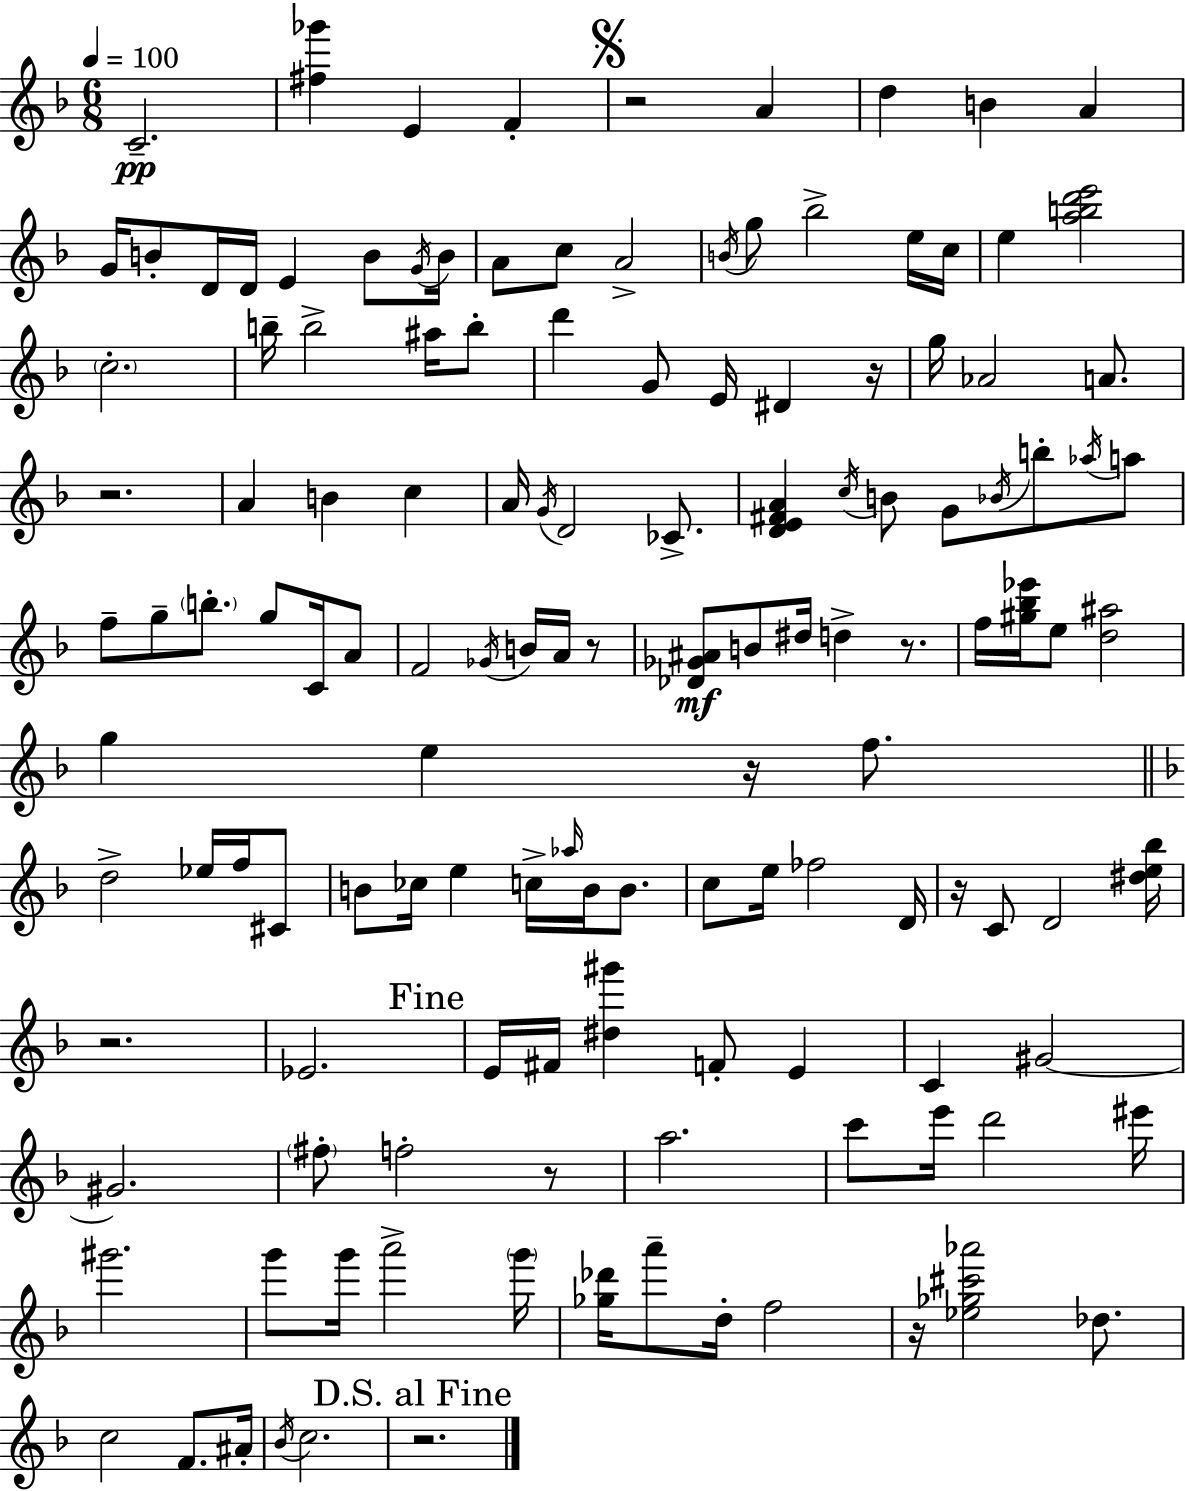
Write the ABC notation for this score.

X:1
T:
M:6/8
L:1/8
Q:1/4=100
K:F
!pp!!tenuto!C6 | [^f_g']2 E2 .=F2 !segno!| z4 A2 | d2 =B2 A2 |
G/2 .=B D/2 D/2 E2 =B {/G/2} =B/2 | A c !accent!A4 | {/=B/2} g !accent!_b4 e/2 c/2 | e2 [a=bd'e']4 |
.c6 | !tenuto!=b/2 !accent!=b4 ^a/2 .=b | d'2 G E/2 ^D2 z/2 | g/2 _A4 =A3/2 |
z6 | A2 =B2 c2 | A/2 {/G/2} D4 !accent!_C3/2 | [DE^FA]2 {/c/2} =B G {/_B/2} .=b {/_a/2} =a |
!tenuto!f !tenuto!g .=b3/2 g C/2 A | F4 {/_G/2} =B/2 A/2 z | !mf![_D_G^A] =B ^d/2 !accent!=d2 z3/2 | f/2 [^gb_e']/2 =e [d^a]4 |
g2 e2 z/2 f3/2 ||
K:F
!accent!d4 _e/2 f/2 ^C | =B _c/2 e2 !accent!=c/2 {_a/2} =B/2 =B3/2 | c e/2 _f4 D/2 | z/2 C D4 [^deb]/2 |
z6 | _E6 "^Fine"| E/2 ^F/2 [^d^g']2 .=F E2 | C2 ^G4- |
^G6 | .^f .=f4 z | a6 | c' e'/2 d'4 ^e'/2 |
^g'6 | g' g'/2 !accent!a'4 g'/2 | [_g_d']/2 !tenuto!a' .=d/2 f4 | z/2 [_e_g^c'_a']4 _d3/2 |
c4 F3/2 .^A/2 | {/B/2} c6 | z6 "^D.S. al Fine"|]